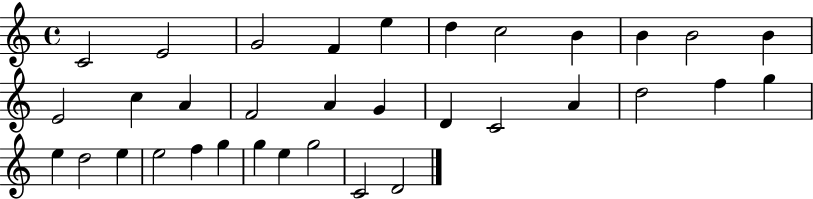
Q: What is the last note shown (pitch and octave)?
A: D4